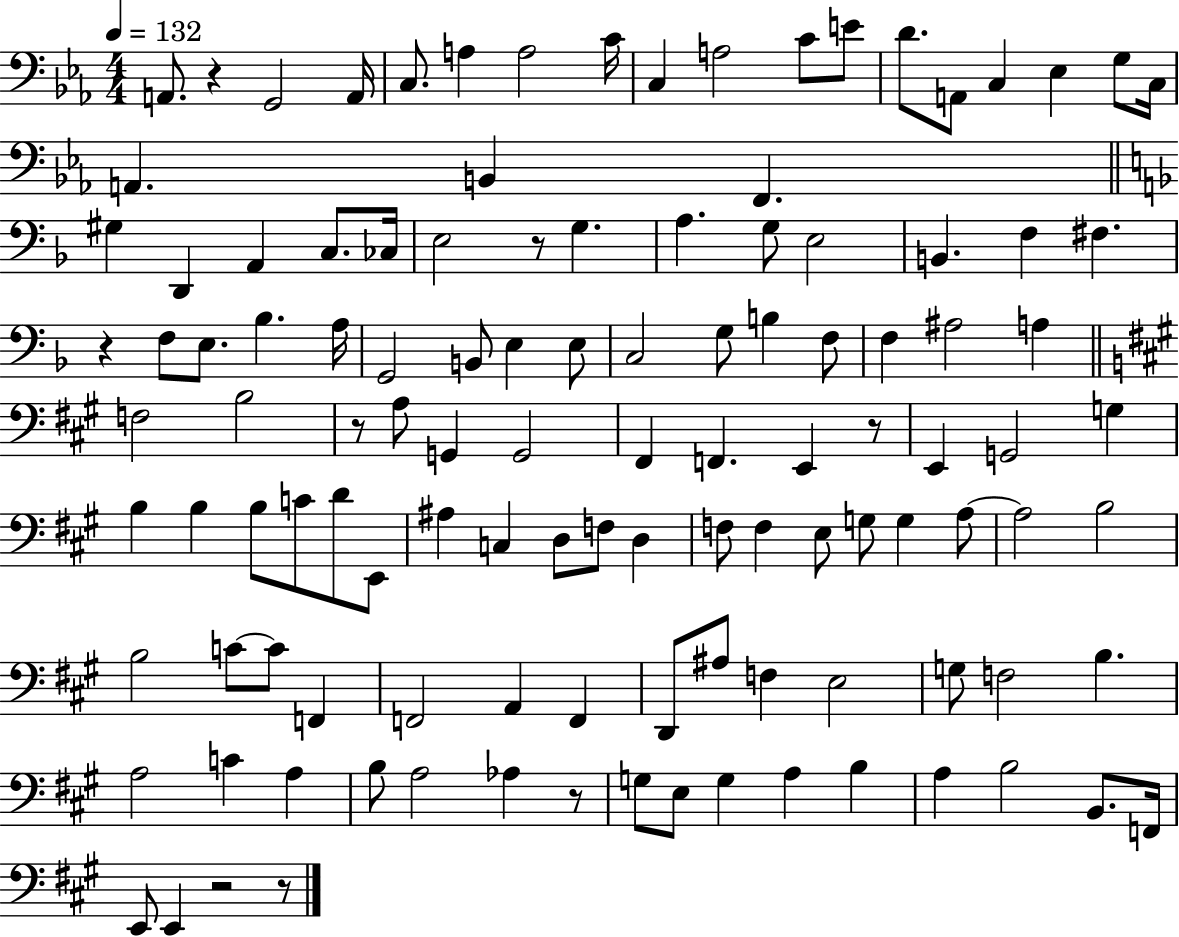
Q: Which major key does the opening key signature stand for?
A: Eb major